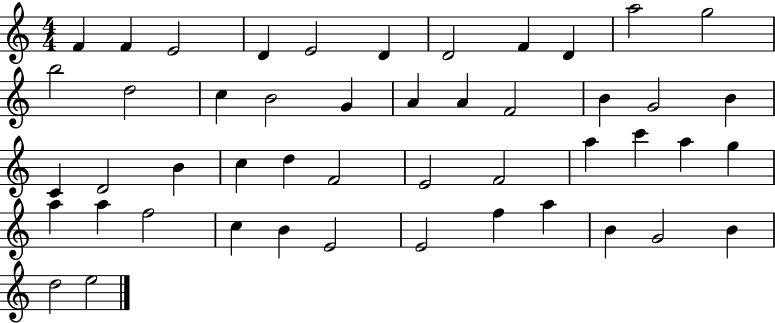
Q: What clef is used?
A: treble